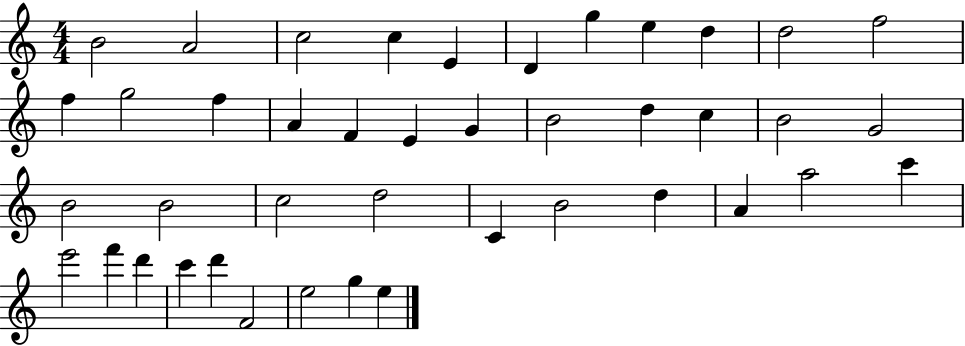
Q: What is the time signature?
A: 4/4